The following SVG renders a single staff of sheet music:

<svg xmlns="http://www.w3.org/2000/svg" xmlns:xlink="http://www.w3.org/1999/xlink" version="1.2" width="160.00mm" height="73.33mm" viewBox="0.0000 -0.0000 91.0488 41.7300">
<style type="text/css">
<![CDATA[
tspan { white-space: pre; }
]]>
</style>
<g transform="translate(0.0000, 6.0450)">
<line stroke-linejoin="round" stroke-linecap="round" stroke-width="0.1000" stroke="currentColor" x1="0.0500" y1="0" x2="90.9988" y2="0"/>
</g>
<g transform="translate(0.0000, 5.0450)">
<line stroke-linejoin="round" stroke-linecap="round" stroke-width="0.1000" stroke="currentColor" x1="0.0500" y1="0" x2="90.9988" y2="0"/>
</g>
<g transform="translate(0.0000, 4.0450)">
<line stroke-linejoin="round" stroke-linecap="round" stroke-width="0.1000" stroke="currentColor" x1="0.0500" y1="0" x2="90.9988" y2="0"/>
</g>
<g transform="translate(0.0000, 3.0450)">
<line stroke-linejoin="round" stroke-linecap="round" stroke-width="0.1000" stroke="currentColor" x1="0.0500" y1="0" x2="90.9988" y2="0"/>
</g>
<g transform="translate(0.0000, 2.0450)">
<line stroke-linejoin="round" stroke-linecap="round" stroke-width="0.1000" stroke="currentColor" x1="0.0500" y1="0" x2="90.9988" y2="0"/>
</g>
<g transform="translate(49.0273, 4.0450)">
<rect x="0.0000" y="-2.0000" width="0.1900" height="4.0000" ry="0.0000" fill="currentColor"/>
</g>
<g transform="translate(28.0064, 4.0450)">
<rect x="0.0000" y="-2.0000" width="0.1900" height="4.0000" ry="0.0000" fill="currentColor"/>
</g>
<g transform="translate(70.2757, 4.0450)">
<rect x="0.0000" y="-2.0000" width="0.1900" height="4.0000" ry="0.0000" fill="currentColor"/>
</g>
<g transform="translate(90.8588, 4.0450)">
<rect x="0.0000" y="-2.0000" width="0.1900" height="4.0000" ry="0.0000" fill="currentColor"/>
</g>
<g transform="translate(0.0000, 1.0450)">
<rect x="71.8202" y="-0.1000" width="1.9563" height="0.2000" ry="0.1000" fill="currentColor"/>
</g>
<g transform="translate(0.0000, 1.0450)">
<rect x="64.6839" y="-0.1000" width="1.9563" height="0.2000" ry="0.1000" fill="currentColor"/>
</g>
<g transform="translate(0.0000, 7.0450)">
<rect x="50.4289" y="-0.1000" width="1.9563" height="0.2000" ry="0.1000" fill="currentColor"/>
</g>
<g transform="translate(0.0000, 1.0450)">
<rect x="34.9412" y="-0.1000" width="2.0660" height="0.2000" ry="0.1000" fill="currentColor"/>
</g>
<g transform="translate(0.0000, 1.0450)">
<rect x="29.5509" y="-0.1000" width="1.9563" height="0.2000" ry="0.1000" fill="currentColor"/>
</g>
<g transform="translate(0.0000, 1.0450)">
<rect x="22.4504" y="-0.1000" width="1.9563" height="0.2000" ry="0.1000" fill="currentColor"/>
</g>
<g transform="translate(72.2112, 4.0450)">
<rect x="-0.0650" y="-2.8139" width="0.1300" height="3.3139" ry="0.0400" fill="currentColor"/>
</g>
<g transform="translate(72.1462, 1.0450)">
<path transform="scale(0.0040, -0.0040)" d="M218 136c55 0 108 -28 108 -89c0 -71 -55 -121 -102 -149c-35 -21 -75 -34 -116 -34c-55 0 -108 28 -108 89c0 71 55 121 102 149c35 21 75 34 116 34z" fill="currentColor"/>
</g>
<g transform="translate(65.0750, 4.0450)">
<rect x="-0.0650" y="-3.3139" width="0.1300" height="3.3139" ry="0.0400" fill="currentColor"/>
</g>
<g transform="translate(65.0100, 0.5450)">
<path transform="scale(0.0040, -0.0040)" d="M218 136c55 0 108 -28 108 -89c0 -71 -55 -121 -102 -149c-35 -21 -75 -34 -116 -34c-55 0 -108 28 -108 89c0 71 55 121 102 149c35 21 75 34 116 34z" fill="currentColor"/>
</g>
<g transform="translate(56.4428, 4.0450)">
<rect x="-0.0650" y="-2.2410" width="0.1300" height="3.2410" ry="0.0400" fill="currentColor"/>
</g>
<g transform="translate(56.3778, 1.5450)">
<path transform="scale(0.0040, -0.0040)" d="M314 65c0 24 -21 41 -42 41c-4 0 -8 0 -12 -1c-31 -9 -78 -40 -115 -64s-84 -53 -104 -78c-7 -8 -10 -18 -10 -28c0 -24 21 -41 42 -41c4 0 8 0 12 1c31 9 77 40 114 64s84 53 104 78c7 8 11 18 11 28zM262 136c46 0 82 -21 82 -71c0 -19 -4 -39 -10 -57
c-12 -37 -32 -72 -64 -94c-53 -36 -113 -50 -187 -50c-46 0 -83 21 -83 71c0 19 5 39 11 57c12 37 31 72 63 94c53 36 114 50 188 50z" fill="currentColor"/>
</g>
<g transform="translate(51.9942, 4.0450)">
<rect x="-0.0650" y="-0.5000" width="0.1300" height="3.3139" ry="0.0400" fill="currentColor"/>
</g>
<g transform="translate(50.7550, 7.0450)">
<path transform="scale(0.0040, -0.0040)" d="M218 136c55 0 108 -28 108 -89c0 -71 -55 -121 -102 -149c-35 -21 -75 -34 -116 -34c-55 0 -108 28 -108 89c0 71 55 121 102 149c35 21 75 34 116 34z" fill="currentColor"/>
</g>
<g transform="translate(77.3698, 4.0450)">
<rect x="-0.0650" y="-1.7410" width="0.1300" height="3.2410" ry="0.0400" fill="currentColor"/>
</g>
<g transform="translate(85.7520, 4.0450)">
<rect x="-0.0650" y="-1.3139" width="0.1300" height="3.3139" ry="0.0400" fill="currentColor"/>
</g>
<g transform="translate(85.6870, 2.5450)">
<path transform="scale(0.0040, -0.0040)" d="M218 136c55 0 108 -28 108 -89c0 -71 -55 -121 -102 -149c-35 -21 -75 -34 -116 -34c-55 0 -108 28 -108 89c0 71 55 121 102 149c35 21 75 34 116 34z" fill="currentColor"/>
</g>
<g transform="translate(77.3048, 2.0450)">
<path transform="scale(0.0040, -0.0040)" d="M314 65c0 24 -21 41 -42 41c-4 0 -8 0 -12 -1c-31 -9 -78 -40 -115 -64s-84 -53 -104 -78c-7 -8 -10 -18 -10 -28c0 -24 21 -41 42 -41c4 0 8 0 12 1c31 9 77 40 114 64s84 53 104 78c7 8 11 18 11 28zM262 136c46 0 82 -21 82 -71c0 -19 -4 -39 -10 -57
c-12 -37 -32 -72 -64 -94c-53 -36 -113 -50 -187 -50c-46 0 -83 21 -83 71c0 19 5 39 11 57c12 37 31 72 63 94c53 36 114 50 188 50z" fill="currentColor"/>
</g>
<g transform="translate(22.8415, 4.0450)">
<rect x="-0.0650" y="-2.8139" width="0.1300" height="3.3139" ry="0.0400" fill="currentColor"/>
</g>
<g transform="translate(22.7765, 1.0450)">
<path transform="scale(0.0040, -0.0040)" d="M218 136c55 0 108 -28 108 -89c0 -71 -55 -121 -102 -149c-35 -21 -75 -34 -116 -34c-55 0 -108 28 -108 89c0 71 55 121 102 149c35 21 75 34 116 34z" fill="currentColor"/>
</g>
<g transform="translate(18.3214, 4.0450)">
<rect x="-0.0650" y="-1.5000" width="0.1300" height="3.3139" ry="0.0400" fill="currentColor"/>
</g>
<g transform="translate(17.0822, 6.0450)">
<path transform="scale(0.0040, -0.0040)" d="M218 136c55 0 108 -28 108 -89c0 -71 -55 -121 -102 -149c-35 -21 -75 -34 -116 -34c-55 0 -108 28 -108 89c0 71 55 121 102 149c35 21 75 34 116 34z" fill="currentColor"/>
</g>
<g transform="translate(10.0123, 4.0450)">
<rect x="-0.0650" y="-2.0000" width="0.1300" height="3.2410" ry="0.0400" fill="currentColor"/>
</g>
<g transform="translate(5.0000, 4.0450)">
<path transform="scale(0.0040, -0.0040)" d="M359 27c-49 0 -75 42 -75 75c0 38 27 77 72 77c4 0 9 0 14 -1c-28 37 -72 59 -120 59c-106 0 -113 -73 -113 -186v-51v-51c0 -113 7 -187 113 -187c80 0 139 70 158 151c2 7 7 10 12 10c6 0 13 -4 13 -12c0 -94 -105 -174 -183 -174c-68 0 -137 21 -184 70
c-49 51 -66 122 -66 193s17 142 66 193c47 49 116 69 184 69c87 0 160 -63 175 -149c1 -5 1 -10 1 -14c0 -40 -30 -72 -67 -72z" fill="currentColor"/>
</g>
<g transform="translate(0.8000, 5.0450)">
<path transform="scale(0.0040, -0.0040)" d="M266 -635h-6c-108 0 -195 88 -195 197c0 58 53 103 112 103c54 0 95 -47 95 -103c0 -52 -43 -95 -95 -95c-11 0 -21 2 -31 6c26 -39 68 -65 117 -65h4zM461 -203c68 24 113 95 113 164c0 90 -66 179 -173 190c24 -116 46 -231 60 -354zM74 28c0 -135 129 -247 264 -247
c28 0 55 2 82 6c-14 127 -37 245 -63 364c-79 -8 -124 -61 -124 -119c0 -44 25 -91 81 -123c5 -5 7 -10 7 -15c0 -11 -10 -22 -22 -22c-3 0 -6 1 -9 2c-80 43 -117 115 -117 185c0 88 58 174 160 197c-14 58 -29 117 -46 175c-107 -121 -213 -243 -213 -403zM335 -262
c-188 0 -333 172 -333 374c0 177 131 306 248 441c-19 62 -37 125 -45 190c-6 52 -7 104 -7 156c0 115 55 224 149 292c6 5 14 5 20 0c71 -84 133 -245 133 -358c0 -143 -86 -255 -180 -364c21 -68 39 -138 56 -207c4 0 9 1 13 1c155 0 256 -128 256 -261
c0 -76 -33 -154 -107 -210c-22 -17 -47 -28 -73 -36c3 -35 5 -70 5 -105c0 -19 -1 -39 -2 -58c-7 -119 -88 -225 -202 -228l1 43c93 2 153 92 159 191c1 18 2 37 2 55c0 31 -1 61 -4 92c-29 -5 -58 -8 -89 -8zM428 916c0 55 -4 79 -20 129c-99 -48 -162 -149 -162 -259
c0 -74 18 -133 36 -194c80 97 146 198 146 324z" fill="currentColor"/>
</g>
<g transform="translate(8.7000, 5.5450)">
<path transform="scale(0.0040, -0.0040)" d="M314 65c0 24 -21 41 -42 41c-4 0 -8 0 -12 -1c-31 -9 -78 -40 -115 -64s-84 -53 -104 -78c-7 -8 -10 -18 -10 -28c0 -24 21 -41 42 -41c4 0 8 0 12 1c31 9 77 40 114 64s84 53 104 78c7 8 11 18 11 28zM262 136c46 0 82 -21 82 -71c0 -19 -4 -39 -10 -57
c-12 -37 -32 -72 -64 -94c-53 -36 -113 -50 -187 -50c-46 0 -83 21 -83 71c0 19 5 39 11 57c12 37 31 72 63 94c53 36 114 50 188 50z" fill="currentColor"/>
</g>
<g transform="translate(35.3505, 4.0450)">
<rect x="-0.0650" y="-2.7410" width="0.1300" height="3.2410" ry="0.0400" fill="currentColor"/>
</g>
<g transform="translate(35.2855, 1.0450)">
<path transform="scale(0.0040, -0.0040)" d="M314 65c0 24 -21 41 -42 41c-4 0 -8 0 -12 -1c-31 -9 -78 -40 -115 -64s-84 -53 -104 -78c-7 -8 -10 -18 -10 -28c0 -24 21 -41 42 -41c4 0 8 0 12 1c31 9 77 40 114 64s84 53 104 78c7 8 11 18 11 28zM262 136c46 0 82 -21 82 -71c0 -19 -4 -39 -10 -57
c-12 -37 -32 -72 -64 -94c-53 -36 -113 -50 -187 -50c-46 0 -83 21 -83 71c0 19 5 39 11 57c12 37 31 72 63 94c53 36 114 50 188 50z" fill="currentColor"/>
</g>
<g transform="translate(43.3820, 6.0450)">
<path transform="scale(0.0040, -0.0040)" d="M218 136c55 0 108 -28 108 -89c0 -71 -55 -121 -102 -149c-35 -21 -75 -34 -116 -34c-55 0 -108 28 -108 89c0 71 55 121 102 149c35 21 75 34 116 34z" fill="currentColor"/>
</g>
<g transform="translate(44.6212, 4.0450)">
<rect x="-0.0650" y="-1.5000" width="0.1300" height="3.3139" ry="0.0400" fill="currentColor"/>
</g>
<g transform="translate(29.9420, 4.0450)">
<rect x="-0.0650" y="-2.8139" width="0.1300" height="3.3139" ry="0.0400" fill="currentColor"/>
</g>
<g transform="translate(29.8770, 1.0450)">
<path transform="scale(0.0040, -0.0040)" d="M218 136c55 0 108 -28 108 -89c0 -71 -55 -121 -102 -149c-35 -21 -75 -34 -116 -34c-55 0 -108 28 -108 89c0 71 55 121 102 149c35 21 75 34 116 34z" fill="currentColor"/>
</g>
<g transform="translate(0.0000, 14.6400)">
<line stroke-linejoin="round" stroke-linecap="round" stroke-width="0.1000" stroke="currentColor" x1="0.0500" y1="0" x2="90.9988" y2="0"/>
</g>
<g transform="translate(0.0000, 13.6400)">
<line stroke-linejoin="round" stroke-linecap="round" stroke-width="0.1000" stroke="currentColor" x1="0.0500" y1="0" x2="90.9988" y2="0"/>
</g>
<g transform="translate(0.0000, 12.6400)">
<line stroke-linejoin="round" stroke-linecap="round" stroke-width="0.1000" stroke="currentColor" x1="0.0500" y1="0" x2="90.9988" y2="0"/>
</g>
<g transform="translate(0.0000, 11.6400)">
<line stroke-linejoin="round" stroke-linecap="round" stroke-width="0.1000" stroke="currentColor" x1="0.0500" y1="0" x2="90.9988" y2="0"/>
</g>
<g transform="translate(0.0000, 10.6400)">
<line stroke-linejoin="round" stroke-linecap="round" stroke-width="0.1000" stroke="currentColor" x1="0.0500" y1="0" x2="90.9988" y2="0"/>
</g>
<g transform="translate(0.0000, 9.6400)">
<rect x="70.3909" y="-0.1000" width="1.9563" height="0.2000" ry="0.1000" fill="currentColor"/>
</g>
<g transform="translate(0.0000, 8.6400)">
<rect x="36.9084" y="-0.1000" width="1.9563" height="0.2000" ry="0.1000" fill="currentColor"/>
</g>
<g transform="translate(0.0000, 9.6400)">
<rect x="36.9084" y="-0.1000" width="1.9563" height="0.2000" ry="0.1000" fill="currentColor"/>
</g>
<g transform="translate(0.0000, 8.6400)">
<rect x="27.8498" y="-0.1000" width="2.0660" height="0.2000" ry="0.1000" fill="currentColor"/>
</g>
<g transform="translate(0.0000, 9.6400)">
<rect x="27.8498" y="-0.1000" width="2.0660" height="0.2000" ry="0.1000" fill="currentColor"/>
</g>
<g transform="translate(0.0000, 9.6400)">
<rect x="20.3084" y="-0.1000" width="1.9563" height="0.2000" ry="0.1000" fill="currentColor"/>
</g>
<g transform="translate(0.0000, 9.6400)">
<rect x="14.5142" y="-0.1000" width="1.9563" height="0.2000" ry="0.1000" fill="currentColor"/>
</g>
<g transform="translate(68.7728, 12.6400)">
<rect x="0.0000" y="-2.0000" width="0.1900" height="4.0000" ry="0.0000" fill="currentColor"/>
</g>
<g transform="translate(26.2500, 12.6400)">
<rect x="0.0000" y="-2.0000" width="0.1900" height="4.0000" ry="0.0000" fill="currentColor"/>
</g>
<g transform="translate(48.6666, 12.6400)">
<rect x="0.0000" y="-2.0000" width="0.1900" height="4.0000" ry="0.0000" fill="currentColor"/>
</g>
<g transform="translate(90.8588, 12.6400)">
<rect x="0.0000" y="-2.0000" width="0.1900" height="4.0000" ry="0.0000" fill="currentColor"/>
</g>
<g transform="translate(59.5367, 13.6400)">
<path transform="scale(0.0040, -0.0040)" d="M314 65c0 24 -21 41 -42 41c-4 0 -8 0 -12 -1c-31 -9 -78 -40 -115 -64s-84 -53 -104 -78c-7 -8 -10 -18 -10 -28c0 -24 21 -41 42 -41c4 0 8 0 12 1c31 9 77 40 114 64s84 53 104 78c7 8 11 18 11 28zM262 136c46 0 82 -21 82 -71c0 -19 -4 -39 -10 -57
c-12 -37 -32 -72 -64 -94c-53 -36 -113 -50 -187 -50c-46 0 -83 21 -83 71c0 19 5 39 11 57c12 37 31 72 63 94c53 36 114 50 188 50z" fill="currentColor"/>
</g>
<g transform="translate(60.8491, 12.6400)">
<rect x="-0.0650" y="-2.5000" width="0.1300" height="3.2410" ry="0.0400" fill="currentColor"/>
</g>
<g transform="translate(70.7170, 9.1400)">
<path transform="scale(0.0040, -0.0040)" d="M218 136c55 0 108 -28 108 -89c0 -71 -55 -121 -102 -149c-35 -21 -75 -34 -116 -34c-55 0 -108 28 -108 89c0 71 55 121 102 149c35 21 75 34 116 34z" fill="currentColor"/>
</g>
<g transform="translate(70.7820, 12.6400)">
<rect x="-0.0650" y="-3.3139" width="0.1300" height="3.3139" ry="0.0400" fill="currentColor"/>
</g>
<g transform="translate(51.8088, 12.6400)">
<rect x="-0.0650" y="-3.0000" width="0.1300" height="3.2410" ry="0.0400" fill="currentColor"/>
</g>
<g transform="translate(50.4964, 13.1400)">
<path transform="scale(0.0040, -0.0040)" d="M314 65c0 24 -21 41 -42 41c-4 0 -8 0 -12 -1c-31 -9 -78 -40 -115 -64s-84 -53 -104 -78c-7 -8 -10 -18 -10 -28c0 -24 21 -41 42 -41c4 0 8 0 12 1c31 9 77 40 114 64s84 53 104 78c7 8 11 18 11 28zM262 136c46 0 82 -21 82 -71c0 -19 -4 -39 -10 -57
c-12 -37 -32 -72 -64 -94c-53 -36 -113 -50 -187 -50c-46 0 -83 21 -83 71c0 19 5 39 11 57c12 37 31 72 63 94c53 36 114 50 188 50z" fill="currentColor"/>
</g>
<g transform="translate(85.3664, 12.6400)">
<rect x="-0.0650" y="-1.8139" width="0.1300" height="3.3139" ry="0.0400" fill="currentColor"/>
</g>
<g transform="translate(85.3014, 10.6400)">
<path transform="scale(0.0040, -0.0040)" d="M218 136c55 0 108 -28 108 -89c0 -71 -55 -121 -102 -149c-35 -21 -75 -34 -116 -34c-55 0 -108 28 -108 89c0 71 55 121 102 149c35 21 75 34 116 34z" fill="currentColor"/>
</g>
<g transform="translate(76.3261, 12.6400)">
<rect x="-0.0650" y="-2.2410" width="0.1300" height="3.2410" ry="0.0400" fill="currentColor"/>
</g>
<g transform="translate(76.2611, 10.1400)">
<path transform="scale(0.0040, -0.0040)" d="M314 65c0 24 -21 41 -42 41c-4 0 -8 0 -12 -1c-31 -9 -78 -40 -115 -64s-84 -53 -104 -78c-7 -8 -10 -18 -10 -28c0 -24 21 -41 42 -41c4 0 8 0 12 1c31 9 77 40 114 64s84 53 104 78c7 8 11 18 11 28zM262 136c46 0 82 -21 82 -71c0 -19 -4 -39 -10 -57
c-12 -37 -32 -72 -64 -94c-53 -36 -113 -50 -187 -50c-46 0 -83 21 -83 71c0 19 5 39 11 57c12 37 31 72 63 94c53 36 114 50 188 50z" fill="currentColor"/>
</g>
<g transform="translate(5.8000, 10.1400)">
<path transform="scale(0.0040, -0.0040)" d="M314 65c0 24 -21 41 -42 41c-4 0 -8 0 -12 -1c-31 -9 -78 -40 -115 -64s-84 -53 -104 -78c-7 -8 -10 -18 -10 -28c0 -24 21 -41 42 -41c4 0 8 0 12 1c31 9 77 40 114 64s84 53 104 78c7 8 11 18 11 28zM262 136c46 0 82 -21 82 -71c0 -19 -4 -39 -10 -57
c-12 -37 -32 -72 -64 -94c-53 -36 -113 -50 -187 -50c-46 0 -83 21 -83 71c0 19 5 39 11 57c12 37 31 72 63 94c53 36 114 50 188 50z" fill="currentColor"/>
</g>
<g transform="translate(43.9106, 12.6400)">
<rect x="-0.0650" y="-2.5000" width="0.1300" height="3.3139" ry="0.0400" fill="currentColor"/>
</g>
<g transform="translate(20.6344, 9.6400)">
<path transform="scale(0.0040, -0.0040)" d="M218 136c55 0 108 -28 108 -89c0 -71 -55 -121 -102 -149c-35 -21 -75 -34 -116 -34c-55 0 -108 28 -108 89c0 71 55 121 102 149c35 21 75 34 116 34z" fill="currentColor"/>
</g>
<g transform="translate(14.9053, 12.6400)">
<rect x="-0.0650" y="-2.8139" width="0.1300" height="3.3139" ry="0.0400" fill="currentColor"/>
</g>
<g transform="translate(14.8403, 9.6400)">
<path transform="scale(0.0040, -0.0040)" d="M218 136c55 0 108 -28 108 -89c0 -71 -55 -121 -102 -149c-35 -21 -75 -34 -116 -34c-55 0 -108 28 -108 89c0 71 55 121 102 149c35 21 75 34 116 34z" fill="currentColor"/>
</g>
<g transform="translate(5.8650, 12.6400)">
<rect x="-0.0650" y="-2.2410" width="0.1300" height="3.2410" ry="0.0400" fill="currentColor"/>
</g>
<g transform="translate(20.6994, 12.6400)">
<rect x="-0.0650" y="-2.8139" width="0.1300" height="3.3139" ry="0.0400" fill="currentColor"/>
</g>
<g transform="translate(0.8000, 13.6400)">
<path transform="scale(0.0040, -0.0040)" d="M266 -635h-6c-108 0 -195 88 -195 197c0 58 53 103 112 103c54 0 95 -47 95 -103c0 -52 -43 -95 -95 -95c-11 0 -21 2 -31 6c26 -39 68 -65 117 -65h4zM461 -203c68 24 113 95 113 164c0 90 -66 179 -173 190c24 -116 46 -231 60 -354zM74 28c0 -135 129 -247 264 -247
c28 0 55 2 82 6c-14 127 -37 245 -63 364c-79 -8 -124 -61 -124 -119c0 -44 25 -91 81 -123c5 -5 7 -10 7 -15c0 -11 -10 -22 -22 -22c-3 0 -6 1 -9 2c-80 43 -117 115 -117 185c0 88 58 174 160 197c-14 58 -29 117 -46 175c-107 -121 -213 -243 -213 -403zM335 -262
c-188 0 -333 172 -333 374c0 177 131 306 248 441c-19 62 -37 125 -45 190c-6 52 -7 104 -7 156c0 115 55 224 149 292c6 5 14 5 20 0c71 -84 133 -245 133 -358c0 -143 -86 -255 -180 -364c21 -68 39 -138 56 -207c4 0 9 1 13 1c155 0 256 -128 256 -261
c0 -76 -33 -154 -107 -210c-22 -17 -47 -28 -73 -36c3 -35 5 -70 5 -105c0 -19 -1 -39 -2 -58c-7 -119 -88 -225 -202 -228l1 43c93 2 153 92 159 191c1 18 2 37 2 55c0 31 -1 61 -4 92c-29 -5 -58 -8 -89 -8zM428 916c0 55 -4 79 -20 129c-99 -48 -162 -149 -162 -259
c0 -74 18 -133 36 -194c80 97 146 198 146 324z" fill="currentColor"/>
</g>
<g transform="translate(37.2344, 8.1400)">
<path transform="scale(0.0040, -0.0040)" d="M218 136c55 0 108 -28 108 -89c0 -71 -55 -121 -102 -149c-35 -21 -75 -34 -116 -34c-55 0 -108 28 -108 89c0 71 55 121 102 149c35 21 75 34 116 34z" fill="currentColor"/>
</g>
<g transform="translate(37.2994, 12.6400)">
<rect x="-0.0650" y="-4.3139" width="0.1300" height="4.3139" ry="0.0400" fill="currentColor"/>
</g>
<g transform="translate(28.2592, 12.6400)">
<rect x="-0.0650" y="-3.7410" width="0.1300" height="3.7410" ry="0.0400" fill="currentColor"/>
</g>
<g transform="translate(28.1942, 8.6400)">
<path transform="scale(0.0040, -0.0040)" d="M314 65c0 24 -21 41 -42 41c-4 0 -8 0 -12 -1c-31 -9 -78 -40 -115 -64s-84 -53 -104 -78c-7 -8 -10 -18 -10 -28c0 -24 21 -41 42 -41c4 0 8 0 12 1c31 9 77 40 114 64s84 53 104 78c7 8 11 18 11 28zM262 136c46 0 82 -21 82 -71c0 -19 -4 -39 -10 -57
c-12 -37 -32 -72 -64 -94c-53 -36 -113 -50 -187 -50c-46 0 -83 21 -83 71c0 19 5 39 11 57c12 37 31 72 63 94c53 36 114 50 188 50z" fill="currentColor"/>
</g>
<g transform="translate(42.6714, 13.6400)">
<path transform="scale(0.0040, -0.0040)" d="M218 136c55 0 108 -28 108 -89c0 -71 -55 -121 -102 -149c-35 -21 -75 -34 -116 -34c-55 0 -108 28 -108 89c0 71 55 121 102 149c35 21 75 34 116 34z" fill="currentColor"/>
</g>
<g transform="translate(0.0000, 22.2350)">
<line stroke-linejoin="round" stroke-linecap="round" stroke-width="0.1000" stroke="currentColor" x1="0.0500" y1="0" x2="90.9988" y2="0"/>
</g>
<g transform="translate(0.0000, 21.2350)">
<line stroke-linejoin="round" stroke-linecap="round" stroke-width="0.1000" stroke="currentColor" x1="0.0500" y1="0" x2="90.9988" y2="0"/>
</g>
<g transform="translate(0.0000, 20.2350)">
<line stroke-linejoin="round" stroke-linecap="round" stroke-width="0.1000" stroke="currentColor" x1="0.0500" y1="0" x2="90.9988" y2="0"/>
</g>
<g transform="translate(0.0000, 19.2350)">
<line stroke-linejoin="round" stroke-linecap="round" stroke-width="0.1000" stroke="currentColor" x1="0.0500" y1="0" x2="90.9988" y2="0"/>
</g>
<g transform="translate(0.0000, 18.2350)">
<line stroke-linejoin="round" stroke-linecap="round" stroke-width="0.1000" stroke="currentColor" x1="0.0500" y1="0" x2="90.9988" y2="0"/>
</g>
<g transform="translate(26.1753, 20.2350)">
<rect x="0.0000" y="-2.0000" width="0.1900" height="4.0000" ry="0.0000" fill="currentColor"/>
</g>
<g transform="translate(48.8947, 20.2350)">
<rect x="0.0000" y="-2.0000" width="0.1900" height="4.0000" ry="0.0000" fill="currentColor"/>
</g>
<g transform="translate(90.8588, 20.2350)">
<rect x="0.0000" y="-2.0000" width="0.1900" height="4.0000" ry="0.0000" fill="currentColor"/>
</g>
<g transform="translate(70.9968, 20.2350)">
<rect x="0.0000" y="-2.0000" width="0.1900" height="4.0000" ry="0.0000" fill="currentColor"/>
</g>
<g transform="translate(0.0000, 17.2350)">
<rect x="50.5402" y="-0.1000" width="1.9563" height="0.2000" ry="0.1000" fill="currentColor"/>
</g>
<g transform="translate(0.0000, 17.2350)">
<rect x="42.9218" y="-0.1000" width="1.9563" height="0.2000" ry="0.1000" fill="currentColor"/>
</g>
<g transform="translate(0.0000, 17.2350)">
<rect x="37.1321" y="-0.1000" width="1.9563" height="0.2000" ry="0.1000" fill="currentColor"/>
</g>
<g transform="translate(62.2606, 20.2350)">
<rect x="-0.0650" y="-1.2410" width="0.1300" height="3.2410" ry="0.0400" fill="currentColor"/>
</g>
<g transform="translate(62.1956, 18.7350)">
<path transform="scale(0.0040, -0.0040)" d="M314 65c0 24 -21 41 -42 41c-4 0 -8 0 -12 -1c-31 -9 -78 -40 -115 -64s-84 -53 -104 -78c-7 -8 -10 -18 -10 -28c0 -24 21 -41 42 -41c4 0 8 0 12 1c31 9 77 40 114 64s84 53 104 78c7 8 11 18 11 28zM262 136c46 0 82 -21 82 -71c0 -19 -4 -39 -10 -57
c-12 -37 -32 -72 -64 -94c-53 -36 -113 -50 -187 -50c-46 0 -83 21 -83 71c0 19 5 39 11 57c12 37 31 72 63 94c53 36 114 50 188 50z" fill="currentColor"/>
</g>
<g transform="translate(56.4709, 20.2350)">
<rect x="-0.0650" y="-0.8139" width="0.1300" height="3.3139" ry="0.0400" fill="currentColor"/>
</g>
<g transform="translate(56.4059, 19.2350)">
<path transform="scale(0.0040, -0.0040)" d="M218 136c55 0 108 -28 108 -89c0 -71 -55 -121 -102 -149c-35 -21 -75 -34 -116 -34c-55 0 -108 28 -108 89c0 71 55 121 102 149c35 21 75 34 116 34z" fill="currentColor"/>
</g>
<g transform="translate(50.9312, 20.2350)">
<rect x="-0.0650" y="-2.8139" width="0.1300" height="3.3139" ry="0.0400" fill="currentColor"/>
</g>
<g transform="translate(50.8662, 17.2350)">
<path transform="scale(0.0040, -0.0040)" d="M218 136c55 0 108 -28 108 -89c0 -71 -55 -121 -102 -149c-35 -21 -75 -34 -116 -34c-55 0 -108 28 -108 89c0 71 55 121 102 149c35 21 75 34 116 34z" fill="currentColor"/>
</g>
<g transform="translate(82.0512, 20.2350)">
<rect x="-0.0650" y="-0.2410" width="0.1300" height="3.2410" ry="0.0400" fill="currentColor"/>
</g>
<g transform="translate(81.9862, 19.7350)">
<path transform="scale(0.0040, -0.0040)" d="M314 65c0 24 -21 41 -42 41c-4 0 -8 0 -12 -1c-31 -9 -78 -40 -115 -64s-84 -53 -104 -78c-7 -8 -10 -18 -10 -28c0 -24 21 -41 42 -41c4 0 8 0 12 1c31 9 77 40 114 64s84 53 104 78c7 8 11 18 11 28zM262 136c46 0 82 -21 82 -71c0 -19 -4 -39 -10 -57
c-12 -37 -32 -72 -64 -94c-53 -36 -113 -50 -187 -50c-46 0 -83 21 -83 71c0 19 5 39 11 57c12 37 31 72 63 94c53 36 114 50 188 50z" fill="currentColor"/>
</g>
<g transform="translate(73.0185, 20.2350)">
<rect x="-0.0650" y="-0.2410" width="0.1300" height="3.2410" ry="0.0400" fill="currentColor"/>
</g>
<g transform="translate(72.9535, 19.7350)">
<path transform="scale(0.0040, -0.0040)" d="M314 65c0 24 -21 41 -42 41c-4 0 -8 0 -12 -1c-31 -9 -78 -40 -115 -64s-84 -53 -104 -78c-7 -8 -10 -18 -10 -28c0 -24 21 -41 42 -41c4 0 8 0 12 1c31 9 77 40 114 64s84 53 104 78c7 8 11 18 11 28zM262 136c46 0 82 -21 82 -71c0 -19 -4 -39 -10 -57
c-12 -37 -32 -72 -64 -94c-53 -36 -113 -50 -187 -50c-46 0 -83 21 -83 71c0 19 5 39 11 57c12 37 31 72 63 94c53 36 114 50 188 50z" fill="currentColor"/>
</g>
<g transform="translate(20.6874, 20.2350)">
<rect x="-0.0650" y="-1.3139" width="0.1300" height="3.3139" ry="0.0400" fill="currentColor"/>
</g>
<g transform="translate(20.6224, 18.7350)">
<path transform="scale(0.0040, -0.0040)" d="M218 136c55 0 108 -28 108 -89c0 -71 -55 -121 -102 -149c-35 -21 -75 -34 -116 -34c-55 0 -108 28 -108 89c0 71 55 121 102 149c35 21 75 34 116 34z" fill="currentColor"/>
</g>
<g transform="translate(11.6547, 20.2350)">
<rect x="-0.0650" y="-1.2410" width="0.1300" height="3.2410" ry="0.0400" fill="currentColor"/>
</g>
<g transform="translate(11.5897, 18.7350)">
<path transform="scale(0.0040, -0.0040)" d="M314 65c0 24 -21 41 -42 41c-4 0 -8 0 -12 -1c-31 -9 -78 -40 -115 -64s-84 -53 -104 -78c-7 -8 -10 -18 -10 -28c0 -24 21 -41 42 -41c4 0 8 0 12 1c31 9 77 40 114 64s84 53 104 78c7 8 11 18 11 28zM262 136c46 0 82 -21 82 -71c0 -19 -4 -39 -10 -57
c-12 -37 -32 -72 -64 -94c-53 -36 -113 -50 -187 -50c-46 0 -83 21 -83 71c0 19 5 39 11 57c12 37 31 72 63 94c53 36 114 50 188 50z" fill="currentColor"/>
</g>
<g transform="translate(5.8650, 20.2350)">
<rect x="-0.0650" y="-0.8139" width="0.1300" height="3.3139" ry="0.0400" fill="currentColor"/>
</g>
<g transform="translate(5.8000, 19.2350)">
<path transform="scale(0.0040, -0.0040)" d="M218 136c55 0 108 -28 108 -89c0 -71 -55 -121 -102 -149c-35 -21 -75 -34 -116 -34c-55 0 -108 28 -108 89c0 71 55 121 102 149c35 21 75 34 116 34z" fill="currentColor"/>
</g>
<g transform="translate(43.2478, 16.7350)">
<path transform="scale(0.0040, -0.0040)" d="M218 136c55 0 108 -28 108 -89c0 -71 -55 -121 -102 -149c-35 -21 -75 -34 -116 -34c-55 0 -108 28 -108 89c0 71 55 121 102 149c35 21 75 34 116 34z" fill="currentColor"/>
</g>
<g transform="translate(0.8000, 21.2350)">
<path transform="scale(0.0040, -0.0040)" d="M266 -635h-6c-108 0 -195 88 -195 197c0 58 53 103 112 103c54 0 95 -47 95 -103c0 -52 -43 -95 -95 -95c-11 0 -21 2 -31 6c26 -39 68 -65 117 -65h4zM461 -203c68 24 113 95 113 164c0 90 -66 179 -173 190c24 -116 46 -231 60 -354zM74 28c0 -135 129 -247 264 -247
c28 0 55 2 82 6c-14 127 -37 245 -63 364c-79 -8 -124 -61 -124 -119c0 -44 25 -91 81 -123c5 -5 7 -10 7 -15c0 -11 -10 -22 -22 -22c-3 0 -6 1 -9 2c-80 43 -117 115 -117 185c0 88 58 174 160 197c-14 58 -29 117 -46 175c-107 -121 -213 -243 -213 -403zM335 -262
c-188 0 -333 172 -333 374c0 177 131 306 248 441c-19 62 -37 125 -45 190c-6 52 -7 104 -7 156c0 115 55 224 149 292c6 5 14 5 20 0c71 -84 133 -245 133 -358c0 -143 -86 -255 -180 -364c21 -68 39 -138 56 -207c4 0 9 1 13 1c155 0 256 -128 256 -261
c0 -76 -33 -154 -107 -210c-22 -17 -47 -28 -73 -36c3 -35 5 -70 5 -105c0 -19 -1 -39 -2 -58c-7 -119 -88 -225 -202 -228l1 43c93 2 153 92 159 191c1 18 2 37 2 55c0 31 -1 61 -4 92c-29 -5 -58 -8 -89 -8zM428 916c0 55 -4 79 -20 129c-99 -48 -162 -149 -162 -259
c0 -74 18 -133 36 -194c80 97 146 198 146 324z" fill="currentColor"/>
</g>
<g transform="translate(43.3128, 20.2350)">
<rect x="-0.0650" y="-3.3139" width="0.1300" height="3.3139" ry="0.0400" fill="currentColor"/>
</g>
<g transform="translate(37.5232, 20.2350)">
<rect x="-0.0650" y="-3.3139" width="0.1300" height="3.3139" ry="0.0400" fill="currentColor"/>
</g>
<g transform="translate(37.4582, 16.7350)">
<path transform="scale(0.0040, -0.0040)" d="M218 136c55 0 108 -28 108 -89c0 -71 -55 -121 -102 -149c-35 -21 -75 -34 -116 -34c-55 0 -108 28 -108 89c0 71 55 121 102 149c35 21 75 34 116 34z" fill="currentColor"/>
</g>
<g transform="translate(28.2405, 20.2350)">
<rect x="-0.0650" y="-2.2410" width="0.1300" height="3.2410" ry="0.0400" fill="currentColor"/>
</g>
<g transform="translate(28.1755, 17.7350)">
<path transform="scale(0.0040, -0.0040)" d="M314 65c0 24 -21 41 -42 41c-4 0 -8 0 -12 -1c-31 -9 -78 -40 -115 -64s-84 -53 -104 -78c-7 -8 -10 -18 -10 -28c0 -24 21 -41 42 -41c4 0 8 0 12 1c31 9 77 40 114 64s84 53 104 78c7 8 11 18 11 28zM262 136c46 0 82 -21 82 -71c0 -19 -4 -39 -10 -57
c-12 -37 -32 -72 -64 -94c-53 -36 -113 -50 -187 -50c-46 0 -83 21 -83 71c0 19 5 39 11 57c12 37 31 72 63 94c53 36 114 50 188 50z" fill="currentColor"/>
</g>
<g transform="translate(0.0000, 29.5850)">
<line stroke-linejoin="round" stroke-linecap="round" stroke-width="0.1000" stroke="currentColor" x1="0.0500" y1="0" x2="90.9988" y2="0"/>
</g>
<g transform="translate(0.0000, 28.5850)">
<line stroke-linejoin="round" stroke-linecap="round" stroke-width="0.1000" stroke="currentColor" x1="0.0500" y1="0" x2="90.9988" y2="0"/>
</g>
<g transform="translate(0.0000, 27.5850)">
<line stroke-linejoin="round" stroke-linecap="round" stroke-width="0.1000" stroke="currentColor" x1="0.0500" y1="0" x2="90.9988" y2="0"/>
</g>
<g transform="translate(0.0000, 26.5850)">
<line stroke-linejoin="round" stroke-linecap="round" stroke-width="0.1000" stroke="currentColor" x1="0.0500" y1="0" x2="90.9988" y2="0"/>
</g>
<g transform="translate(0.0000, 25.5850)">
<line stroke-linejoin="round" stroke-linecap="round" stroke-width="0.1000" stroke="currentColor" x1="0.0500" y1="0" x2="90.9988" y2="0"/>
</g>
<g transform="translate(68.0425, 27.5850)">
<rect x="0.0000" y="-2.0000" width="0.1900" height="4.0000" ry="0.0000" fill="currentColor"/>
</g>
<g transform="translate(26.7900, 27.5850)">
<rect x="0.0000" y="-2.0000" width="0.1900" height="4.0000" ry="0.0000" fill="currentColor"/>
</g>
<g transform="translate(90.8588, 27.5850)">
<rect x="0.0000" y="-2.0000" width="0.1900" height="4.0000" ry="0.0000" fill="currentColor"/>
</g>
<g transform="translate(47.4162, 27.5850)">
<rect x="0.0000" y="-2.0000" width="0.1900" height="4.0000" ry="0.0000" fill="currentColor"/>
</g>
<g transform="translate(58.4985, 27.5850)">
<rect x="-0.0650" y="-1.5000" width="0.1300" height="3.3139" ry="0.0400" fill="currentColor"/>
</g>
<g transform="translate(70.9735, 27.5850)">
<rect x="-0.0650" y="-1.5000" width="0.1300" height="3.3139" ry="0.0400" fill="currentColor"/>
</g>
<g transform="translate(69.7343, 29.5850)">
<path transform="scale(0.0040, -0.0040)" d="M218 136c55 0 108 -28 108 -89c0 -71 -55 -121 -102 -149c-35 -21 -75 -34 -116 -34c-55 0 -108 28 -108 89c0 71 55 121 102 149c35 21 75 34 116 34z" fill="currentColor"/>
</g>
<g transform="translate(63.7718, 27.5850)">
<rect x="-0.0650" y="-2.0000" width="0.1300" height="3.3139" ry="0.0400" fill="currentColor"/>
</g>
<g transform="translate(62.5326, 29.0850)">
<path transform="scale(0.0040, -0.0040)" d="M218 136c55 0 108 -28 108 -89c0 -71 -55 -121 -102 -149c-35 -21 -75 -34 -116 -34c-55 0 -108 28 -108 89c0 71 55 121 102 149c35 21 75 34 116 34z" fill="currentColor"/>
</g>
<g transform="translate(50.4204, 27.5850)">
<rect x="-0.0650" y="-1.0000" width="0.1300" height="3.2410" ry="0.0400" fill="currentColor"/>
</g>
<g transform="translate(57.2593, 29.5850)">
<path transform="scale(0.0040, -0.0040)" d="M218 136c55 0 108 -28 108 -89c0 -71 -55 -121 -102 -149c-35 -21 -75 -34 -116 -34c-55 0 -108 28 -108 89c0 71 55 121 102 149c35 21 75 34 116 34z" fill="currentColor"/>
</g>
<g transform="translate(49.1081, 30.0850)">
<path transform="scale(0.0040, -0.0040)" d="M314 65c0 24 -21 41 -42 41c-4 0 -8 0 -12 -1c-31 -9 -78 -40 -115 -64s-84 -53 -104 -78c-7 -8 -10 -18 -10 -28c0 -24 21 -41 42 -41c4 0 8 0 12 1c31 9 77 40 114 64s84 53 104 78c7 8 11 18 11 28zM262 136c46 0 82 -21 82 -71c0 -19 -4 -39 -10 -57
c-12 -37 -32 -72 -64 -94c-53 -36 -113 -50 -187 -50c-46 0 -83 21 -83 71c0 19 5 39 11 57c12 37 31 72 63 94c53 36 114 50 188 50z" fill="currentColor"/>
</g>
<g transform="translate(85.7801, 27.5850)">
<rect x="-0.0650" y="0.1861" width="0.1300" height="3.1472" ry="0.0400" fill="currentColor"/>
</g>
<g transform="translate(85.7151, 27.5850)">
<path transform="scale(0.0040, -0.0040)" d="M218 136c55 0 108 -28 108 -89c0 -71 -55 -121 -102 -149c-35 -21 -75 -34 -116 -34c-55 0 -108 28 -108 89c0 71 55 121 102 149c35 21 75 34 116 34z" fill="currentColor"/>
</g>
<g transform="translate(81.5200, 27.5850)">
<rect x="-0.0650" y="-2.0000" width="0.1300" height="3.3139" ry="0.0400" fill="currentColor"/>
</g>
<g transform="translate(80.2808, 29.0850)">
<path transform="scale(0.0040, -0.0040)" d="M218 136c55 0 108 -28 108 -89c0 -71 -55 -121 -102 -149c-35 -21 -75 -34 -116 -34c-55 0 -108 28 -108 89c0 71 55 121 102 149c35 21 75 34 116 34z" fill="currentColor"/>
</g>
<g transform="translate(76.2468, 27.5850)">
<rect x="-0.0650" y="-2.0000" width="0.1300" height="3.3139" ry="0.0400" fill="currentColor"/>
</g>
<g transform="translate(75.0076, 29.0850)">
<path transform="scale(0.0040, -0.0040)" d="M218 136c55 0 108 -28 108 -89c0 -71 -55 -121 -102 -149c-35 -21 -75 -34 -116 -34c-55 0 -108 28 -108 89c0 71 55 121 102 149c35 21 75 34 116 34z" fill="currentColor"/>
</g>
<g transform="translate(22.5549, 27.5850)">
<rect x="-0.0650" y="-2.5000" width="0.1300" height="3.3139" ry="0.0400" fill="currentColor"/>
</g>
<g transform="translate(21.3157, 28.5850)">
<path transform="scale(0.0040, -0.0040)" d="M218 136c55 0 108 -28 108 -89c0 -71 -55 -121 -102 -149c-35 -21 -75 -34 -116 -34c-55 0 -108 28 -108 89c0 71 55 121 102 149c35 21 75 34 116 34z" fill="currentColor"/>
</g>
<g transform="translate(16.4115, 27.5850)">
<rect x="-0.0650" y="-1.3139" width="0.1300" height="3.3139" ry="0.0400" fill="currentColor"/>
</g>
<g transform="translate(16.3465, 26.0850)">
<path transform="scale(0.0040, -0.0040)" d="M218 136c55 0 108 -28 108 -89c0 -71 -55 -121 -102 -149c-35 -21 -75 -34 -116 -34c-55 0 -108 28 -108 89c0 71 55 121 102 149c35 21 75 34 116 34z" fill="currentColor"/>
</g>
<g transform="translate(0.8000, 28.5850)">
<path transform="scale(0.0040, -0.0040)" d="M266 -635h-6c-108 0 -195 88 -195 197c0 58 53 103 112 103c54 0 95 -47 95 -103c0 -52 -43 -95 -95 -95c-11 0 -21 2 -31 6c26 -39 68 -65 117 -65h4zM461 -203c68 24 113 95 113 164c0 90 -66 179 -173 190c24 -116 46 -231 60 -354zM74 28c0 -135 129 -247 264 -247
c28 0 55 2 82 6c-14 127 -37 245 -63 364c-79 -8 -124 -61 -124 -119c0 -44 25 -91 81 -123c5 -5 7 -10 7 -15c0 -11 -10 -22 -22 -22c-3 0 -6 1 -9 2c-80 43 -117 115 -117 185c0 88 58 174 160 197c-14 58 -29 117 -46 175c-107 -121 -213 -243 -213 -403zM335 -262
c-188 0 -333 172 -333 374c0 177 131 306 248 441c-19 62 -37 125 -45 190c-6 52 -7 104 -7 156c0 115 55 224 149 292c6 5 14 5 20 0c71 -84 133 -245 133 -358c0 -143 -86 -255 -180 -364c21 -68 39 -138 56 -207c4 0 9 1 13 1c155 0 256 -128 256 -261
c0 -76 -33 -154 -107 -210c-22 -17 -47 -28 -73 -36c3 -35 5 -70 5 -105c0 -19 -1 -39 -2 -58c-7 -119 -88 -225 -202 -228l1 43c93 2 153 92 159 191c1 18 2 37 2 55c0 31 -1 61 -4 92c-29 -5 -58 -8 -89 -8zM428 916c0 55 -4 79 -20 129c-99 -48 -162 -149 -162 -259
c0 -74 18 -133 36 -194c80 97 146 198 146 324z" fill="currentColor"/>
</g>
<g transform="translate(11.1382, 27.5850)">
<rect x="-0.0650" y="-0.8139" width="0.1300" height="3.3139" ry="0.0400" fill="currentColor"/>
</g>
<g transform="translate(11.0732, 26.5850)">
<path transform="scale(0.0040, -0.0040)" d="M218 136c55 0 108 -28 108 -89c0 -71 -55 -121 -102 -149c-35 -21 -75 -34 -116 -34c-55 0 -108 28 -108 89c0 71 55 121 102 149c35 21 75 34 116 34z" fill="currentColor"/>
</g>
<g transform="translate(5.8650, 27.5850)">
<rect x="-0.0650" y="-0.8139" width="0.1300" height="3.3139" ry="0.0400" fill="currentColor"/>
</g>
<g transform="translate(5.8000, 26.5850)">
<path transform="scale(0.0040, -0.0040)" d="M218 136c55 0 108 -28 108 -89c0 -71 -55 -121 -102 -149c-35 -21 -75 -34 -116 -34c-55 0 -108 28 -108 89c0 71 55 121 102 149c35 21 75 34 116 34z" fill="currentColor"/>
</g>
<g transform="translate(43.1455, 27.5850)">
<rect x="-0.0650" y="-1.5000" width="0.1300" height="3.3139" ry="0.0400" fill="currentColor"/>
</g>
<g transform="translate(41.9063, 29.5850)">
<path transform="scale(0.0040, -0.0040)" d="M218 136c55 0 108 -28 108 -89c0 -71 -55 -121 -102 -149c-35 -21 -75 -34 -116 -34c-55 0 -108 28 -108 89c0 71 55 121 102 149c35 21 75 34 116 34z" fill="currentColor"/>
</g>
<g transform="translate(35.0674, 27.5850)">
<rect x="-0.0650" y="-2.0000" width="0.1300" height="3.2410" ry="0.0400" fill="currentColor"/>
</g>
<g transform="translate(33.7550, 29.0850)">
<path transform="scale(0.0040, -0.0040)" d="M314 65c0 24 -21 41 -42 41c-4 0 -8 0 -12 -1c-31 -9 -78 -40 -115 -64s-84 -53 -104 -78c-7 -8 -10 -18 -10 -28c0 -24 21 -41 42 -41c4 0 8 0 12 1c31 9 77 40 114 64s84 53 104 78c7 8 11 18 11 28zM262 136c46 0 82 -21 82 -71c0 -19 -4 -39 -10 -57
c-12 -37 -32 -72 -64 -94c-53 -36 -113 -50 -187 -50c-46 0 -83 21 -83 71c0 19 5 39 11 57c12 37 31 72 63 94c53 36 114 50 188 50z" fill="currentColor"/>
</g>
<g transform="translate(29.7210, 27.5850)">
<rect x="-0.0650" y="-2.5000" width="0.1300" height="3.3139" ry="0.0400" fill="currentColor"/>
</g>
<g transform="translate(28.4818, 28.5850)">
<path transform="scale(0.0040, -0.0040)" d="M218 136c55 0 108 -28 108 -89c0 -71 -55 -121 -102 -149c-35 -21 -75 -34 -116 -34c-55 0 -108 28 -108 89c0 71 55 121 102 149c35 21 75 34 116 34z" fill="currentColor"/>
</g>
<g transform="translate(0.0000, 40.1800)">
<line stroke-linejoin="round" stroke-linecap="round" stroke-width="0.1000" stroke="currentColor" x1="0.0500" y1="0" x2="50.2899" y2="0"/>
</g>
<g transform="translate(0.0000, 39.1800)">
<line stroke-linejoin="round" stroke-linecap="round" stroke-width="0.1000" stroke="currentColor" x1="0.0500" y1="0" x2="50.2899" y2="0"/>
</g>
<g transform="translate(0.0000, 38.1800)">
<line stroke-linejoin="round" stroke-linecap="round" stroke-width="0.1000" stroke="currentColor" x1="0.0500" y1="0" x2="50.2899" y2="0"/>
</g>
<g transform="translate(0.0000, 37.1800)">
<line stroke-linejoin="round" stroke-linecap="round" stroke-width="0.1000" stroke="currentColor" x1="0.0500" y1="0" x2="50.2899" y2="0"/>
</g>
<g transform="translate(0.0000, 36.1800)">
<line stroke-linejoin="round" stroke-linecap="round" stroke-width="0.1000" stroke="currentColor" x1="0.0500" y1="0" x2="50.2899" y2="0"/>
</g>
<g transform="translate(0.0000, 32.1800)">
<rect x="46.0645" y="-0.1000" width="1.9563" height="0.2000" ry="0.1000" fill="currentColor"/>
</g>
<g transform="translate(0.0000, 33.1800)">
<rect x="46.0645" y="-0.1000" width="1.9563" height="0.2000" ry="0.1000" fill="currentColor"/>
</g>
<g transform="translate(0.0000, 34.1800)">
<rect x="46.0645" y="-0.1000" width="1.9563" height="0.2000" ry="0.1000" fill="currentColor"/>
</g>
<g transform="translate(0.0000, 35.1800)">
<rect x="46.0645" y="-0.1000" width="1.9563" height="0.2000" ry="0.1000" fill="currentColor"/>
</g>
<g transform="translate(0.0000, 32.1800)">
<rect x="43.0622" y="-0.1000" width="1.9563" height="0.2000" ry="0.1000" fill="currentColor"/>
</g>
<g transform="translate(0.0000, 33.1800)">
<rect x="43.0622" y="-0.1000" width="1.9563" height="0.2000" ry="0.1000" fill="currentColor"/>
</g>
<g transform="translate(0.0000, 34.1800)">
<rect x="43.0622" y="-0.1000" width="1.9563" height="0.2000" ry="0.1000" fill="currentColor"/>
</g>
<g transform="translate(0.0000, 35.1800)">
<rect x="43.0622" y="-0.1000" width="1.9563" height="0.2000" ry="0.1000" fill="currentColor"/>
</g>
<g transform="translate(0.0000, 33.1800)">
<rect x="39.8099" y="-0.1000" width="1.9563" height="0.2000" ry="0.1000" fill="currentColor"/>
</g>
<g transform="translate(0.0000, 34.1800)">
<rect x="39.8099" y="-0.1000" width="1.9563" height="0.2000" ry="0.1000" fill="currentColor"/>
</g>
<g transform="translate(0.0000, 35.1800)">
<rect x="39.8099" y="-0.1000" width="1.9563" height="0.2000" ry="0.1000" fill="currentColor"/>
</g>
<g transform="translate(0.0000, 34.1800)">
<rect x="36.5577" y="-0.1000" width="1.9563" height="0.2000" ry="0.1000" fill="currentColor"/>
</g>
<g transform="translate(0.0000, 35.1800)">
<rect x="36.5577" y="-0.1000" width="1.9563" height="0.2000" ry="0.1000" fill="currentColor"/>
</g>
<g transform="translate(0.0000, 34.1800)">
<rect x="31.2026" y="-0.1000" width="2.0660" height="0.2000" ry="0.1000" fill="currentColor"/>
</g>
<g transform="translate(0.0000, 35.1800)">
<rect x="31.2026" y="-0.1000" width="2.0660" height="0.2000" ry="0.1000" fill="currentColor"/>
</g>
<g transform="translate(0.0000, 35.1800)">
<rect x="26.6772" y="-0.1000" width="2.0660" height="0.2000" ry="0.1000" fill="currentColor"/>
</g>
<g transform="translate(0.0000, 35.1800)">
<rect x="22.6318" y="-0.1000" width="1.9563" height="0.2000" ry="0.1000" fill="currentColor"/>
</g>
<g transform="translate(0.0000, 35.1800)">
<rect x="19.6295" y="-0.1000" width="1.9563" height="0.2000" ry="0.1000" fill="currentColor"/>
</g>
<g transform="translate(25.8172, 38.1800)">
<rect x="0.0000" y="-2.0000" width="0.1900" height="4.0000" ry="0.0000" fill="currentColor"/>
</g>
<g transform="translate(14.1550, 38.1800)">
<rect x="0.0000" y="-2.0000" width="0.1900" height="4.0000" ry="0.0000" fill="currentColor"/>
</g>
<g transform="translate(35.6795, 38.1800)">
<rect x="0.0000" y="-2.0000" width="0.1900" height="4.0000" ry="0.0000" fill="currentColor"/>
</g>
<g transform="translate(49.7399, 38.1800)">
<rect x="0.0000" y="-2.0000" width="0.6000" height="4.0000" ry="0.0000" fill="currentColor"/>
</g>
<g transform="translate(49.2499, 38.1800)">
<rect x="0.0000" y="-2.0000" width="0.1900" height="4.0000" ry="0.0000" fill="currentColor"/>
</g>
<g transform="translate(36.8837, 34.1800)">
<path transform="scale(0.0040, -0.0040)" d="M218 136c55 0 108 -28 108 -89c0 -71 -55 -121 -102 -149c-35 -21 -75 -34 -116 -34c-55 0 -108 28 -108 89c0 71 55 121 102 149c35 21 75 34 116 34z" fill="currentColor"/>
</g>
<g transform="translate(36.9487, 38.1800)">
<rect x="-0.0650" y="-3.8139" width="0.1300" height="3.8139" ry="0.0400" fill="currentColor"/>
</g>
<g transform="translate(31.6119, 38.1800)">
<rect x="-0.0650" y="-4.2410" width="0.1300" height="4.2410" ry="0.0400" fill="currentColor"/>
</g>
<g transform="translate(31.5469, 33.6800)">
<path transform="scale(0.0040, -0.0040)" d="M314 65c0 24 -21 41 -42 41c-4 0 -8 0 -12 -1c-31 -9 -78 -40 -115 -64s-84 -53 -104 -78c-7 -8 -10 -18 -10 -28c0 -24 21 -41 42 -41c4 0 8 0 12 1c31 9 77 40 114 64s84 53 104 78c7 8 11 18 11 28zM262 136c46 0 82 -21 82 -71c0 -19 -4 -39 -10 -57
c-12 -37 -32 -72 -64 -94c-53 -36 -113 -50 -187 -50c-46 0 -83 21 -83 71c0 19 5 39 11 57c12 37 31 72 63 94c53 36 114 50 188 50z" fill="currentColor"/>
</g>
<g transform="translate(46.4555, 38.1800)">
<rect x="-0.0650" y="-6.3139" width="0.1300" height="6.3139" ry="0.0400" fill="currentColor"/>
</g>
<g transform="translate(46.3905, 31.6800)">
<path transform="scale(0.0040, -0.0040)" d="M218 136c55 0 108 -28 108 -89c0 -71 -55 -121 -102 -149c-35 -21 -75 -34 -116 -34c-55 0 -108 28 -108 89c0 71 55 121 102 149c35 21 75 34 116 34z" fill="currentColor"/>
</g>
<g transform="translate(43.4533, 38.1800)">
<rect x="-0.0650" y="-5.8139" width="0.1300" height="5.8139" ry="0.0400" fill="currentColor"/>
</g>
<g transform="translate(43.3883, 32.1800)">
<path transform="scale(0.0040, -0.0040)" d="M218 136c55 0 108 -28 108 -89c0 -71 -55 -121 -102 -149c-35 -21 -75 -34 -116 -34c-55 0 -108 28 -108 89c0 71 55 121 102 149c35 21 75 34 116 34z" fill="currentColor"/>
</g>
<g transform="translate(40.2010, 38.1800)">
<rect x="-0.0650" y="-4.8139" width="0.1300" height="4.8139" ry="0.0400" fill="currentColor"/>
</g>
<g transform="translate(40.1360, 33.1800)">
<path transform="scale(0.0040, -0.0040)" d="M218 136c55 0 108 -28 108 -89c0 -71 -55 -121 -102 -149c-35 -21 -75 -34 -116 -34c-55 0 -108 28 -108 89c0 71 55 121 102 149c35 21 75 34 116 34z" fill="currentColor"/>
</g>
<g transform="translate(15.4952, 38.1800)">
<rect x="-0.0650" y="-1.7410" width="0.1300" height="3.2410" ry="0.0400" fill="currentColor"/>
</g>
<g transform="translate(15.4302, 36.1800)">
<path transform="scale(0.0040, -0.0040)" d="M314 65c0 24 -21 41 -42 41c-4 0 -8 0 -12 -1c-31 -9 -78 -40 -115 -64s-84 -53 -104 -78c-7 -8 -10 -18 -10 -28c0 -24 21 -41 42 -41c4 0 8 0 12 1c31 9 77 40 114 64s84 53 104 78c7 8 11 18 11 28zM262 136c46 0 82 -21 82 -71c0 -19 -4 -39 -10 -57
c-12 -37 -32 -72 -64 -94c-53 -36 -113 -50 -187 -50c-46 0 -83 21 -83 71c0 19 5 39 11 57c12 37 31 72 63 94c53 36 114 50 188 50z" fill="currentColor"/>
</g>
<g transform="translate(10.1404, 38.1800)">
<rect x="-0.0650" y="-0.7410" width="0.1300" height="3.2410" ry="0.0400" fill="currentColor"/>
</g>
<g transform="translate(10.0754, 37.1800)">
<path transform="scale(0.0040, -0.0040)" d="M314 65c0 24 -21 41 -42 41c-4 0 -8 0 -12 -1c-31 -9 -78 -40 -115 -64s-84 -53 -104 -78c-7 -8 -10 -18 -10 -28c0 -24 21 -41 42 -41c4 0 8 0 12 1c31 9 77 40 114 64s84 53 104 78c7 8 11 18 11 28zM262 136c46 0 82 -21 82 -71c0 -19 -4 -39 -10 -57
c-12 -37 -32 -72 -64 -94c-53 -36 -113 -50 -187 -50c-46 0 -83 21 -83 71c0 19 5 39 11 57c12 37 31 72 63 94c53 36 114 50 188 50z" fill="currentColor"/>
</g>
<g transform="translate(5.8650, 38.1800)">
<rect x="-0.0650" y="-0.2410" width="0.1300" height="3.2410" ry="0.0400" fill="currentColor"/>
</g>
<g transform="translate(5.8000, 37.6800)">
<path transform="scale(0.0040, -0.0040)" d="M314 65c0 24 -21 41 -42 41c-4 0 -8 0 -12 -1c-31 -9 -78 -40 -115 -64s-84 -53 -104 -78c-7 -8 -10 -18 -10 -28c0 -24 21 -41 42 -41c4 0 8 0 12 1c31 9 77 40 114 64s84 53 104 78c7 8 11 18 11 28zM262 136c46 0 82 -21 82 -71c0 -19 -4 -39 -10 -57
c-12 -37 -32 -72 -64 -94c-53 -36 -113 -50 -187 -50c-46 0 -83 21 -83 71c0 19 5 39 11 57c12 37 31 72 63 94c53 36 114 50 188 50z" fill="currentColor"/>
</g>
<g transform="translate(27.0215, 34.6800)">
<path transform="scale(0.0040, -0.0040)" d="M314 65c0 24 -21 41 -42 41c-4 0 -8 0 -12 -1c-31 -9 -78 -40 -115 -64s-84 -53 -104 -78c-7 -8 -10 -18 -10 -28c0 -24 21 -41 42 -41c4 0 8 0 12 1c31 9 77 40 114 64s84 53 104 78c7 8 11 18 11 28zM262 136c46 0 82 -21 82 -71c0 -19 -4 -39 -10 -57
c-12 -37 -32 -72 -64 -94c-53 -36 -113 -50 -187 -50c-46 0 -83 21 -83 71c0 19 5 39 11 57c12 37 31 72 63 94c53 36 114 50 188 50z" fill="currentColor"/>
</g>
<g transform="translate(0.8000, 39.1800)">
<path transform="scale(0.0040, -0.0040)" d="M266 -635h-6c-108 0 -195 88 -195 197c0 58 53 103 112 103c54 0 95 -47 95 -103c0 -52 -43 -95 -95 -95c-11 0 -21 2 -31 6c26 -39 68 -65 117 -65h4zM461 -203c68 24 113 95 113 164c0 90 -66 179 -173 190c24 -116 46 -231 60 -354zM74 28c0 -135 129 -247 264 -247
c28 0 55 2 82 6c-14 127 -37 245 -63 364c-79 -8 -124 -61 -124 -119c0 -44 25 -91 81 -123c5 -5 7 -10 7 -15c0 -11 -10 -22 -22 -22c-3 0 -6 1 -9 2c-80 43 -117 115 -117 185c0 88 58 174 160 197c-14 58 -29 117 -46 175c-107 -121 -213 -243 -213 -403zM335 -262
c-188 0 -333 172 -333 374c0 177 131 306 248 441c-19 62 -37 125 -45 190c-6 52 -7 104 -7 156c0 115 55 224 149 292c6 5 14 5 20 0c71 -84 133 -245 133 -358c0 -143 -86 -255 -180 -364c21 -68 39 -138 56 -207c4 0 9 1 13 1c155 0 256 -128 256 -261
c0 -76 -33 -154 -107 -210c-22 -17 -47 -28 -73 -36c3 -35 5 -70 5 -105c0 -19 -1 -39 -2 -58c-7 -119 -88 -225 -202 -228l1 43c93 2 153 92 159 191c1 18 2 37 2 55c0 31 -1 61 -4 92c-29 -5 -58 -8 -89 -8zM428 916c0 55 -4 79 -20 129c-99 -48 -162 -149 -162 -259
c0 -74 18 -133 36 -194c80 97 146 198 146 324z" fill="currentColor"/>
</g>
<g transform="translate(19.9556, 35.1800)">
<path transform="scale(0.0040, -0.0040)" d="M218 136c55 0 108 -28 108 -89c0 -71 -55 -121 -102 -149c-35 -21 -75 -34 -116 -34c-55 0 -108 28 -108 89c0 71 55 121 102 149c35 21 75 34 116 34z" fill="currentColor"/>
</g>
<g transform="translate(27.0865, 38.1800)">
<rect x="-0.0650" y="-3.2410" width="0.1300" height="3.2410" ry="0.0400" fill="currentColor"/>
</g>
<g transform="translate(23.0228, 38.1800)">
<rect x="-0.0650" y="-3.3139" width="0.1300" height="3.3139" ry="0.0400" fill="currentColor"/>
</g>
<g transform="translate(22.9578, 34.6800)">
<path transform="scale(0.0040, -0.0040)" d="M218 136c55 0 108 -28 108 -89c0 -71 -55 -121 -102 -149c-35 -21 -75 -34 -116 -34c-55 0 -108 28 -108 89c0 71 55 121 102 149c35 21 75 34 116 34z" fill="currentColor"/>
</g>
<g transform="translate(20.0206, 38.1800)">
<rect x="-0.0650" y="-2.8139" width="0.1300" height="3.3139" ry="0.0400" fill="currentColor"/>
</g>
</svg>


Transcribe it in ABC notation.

X:1
T:
M:C
L:1/8
K:C
F4 E2 a2 | a2 a4 E2 | C2 g4 b2 | a2 f4 e2 |
g4 a2 a2 | c'4 d'2 G2 | A4 G4 | b2 g4 f2 |
d2 e4 e2 | g4 b2 b2 | a2 d2 e4 | c4 c4 |
d2 d2 e2 G2 | G2 F4 E2 | D4 E2 F2 | E2 F2 F2 B2 |
c4 d4 | f4 a2 b2 | b4 d'4 | c'2 e'2 g'2 a'2 |]